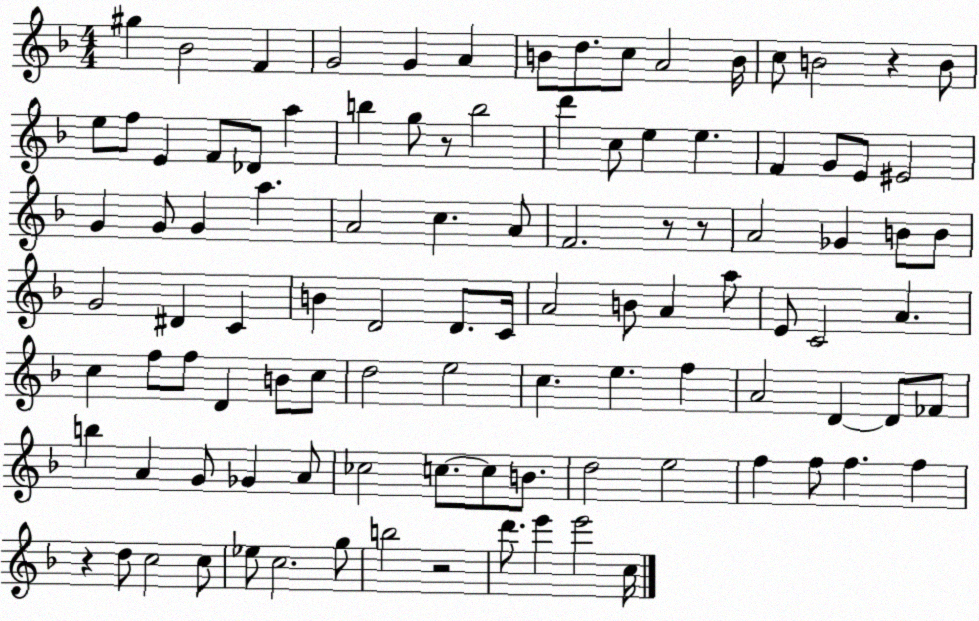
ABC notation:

X:1
T:
M:4/4
L:1/8
K:F
^g2 B4 F2 | G4 G2 A2 | =B d3/2 c A4 =B/2 | c =B4 z2 =B |
e f E2 F _D a2 | =b2 g z =b4 | d'2 c e2 e3 | F2 G E ^E4 |
G2 G G2 a3 | A4 c3 A | F6 z z | A4 _G2 =B =B |
G4 ^D2 C2 | =B2 D4 D3/2 C/2 | A4 =B A2 a | E C4 A3 |
c2 f f D2 =B c | d4 e4 | c3 e3 f2 | A4 D2- D _F |
=b2 A2 G _G2 A | _c4 =c3/2- =c =B3/2 | d4 e4 | f2 f f3 f2 |
z2 d c4 c | _e c6 g | =b4 z4 | d'3/2 e'2 e'4 c/2 |]